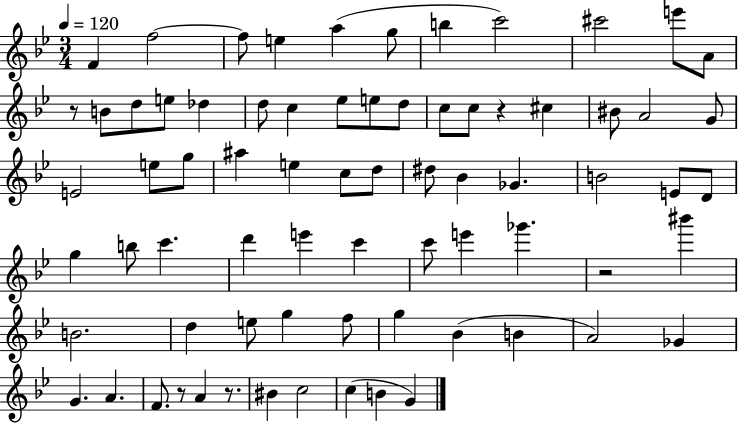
F4/q F5/h F5/e E5/q A5/q G5/e B5/q C6/h C#6/h E6/e A4/e R/e B4/e D5/e E5/e Db5/q D5/e C5/q Eb5/e E5/e D5/e C5/e C5/e R/q C#5/q B#4/e A4/h G4/e E4/h E5/e G5/e A#5/q E5/q C5/e D5/e D#5/e Bb4/q Gb4/q. B4/h E4/e D4/e G5/q B5/e C6/q. D6/q E6/q C6/q C6/e E6/q Gb6/q. R/h B#6/q B4/h. D5/q E5/e G5/q F5/e G5/q Bb4/q B4/q A4/h Gb4/q G4/q. A4/q. F4/e. R/e A4/q R/e. B#4/q C5/h C5/q B4/q G4/q